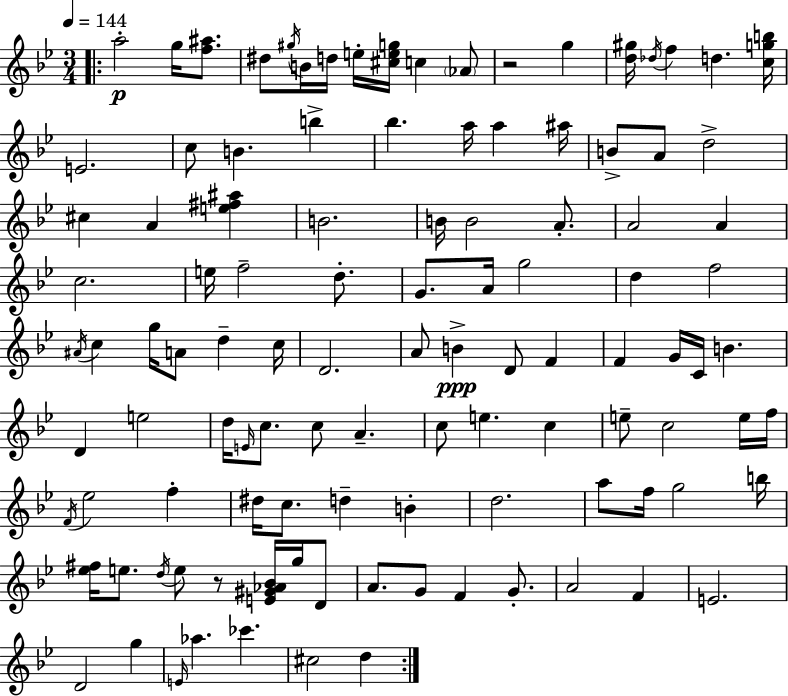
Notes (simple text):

A5/h G5/s [F5,A#5]/e. D#5/e {G#5/s} B4/s D5/s E5/s [C#5,E5,G5]/s C5/q Ab4/e R/h G5/q [D5,G#5]/s {Db5/s} F5/q D5/q. [C5,G5,B5]/s E4/h. C5/e B4/q. B5/q Bb5/q. A5/s A5/q A#5/s B4/e A4/e D5/h C#5/q A4/q [E5,F#5,A#5]/q B4/h. B4/s B4/h A4/e. A4/h A4/q C5/h. E5/s F5/h D5/e. G4/e. A4/s G5/h D5/q F5/h {A#4/s} C5/q G5/s A4/e D5/q C5/s D4/h. A4/e B4/q D4/e F4/q F4/q G4/s C4/s B4/q. D4/q E5/h D5/s {E4/s} C5/e. C5/e A4/q. C5/e E5/q. C5/q E5/e C5/h E5/s F5/s {F4/s} Eb5/h F5/q D#5/s C5/e. D5/q B4/q D5/h. A5/e F5/s G5/h B5/s [Eb5,F#5]/s E5/e. {D5/s} E5/e R/e [E4,G#4,Ab4,Bb4]/s G5/s D4/e A4/e. G4/e F4/q G4/e. A4/h F4/q E4/h. D4/h G5/q {E4/s} Ab5/q. Cb6/q. C#5/h D5/q